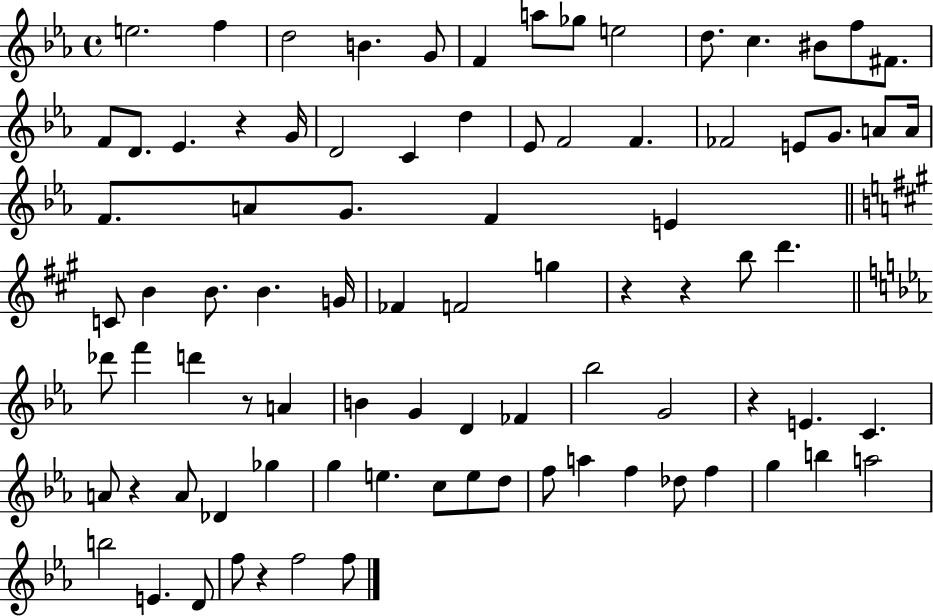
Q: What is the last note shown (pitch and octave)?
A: F5